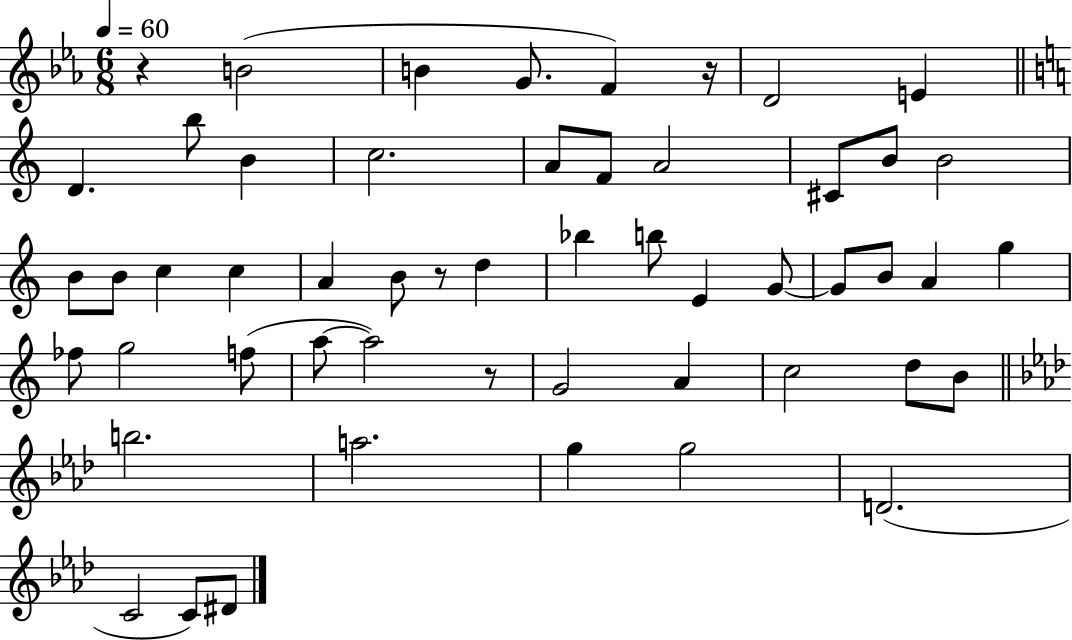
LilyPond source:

{
  \clef treble
  \numericTimeSignature
  \time 6/8
  \key ees \major
  \tempo 4 = 60
  r4 b'2( | b'4 g'8. f'4) r16 | d'2 e'4 | \bar "||" \break \key a \minor d'4. b''8 b'4 | c''2. | a'8 f'8 a'2 | cis'8 b'8 b'2 | \break b'8 b'8 c''4 c''4 | a'4 b'8 r8 d''4 | bes''4 b''8 e'4 g'8~ | g'8 b'8 a'4 g''4 | \break fes''8 g''2 f''8( | a''8~ a''2) r8 | g'2 a'4 | c''2 d''8 b'8 | \break \bar "||" \break \key f \minor b''2. | a''2. | g''4 g''2 | d'2.( | \break c'2 c'8) dis'8 | \bar "|."
}